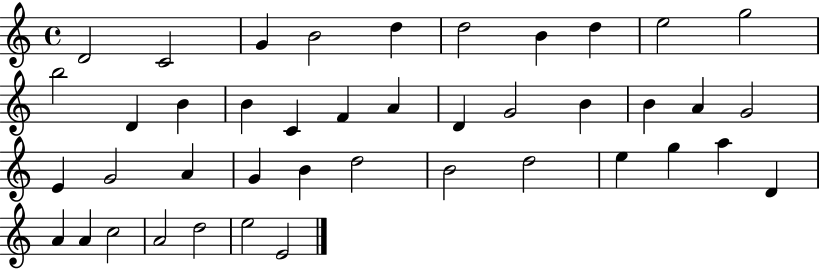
X:1
T:
M:C
L:1/8
K:C
D4 C4 | G2 B4 d2 | d4 B2 d2 | e4 g4 |
b4 D2 B2 | B2 C2 F2 A2 | D2 G4 B2 | B2 A2 G4 |
E2 G4 A2 | G2 B2 d4 | B4 d4 | e2 g2 a2 D2 |
A2 A2 c4 | A4 d4 | e4 E4 |]